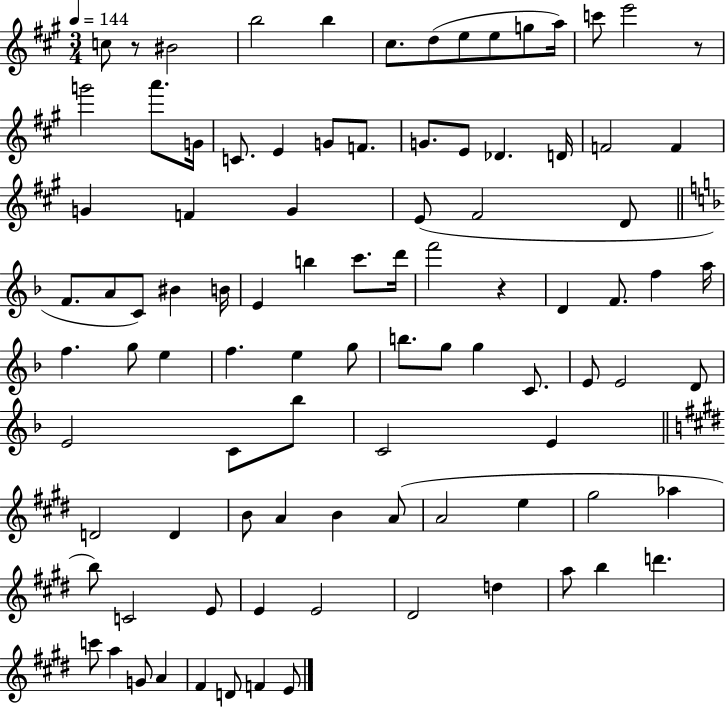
{
  \clef treble
  \numericTimeSignature
  \time 3/4
  \key a \major
  \tempo 4 = 144
  c''8 r8 bis'2 | b''2 b''4 | cis''8. d''8( e''8 e''8 g''8 a''16) | c'''8 e'''2 r8 | \break g'''2 a'''8. g'16 | c'8. e'4 g'8 f'8. | g'8. e'8 des'4. d'16 | f'2 f'4 | \break g'4 f'4 g'4 | e'8( fis'2 d'8 | \bar "||" \break \key f \major f'8. a'8 c'8) bis'4 b'16 | e'4 b''4 c'''8. d'''16 | f'''2 r4 | d'4 f'8. f''4 a''16 | \break f''4. g''8 e''4 | f''4. e''4 g''8 | b''8. g''8 g''4 c'8. | e'8 e'2 d'8 | \break e'2 c'8 bes''8 | c'2 e'4 | \bar "||" \break \key e \major d'2 d'4 | b'8 a'4 b'4 a'8( | a'2 e''4 | gis''2 aes''4 | \break b''8) c'2 e'8 | e'4 e'2 | dis'2 d''4 | a''8 b''4 d'''4. | \break c'''8 a''4 g'8 a'4 | fis'4 d'8 f'4 e'8 | \bar "|."
}